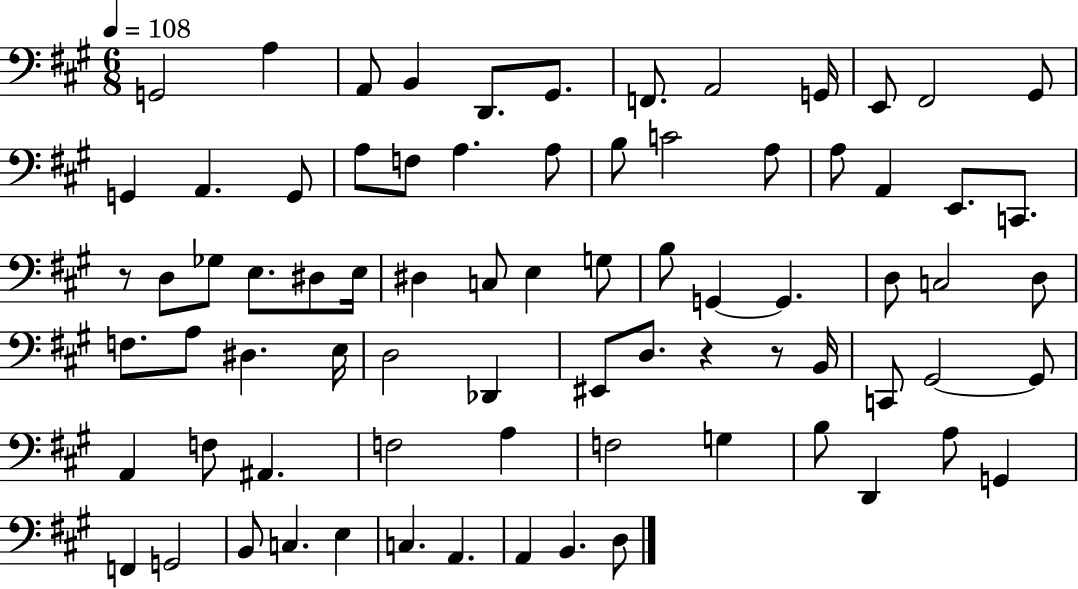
{
  \clef bass
  \numericTimeSignature
  \time 6/8
  \key a \major
  \tempo 4 = 108
  g,2 a4 | a,8 b,4 d,8. gis,8. | f,8. a,2 g,16 | e,8 fis,2 gis,8 | \break g,4 a,4. g,8 | a8 f8 a4. a8 | b8 c'2 a8 | a8 a,4 e,8. c,8. | \break r8 d8 ges8 e8. dis8 e16 | dis4 c8 e4 g8 | b8 g,4~ g,4. | d8 c2 d8 | \break f8. a8 dis4. e16 | d2 des,4 | eis,8 d8. r4 r8 b,16 | c,8 gis,2~ gis,8 | \break a,4 f8 ais,4. | f2 a4 | f2 g4 | b8 d,4 a8 g,4 | \break f,4 g,2 | b,8 c4. e4 | c4. a,4. | a,4 b,4. d8 | \break \bar "|."
}